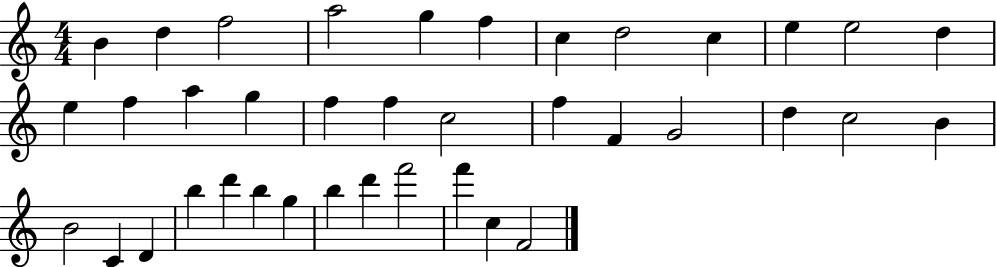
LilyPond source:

{
  \clef treble
  \numericTimeSignature
  \time 4/4
  \key c \major
  b'4 d''4 f''2 | a''2 g''4 f''4 | c''4 d''2 c''4 | e''4 e''2 d''4 | \break e''4 f''4 a''4 g''4 | f''4 f''4 c''2 | f''4 f'4 g'2 | d''4 c''2 b'4 | \break b'2 c'4 d'4 | b''4 d'''4 b''4 g''4 | b''4 d'''4 f'''2 | f'''4 c''4 f'2 | \break \bar "|."
}